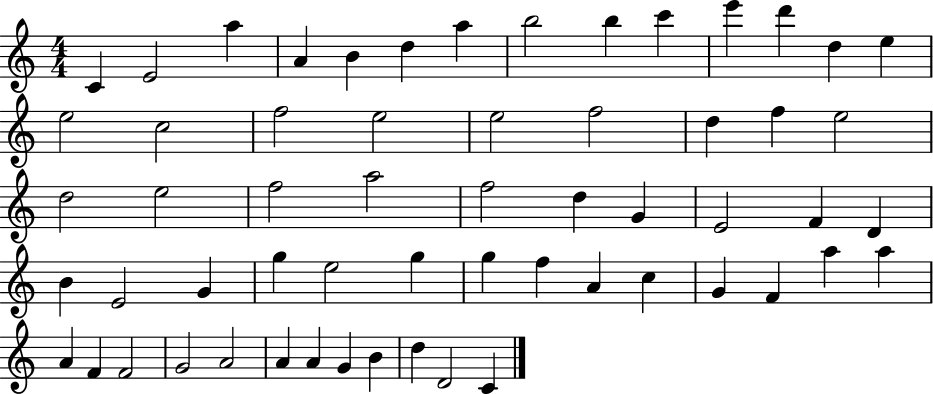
X:1
T:
M:4/4
L:1/8
K:C
C2 E4 a2 | A2 B2 d2 a2 | b4 b2 c'2 | e'2 d'2 d2 e2 |
e4 c4 | f4 e4 | e4 f4 | d2 f2 e4 |
d4 e4 | f4 a4 | f4 d2 G2 | E4 F2 D2 |
B2 E4 G2 | g2 e4 g2 | g2 f2 A2 c2 | G2 F2 a2 a2 |
A2 F2 F4 | G4 A4 | A2 A2 G2 B2 | d2 D4 C2 |]